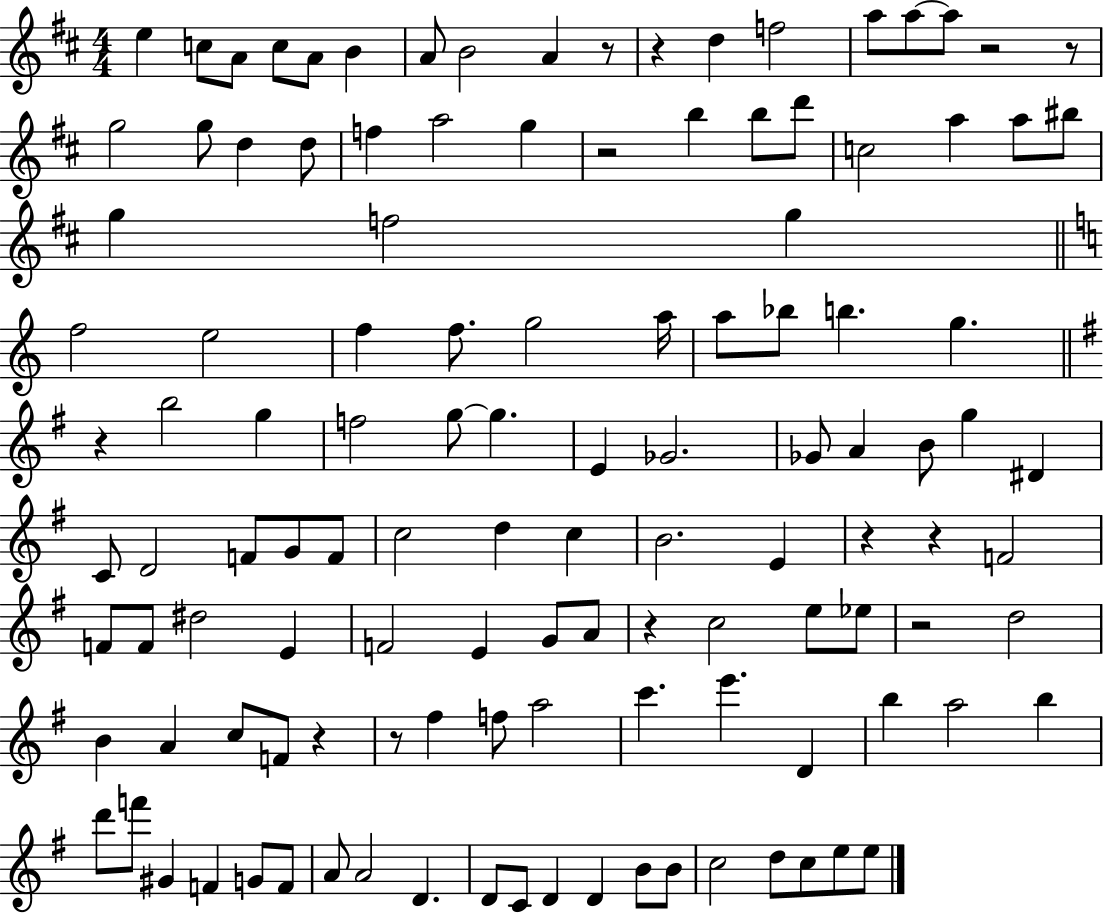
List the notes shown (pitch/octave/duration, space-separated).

E5/q C5/e A4/e C5/e A4/e B4/q A4/e B4/h A4/q R/e R/q D5/q F5/h A5/e A5/e A5/e R/h R/e G5/h G5/e D5/q D5/e F5/q A5/h G5/q R/h B5/q B5/e D6/e C5/h A5/q A5/e B#5/e G5/q F5/h G5/q F5/h E5/h F5/q F5/e. G5/h A5/s A5/e Bb5/e B5/q. G5/q. R/q B5/h G5/q F5/h G5/e G5/q. E4/q Gb4/h. Gb4/e A4/q B4/e G5/q D#4/q C4/e D4/h F4/e G4/e F4/e C5/h D5/q C5/q B4/h. E4/q R/q R/q F4/h F4/e F4/e D#5/h E4/q F4/h E4/q G4/e A4/e R/q C5/h E5/e Eb5/e R/h D5/h B4/q A4/q C5/e F4/e R/q R/e F#5/q F5/e A5/h C6/q. E6/q. D4/q B5/q A5/h B5/q D6/e F6/e G#4/q F4/q G4/e F4/e A4/e A4/h D4/q. D4/e C4/e D4/q D4/q B4/e B4/e C5/h D5/e C5/e E5/e E5/e